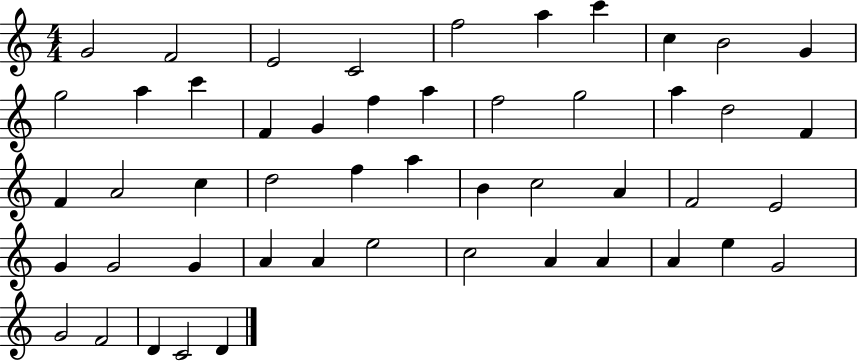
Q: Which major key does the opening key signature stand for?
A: C major